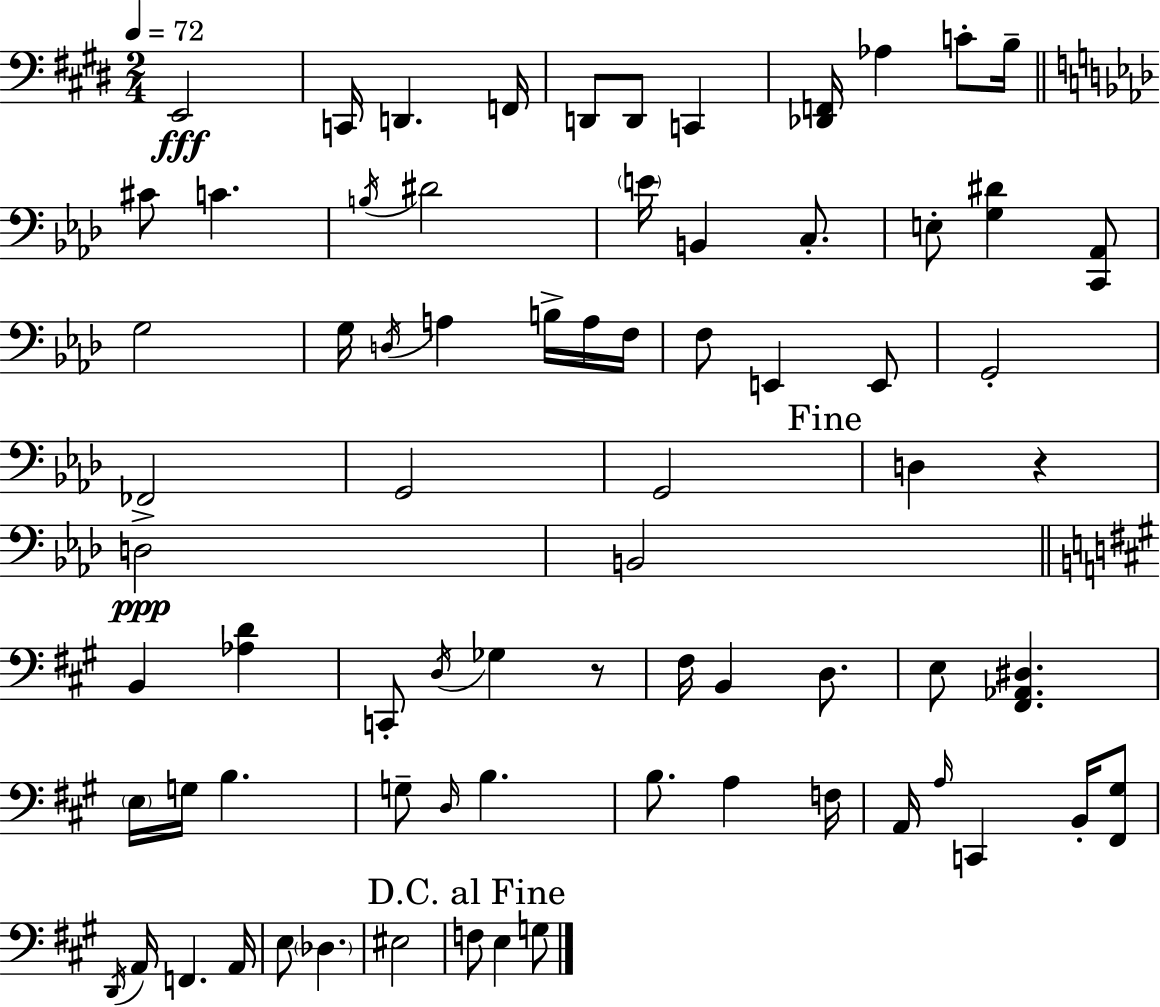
{
  \clef bass
  \numericTimeSignature
  \time 2/4
  \key e \major
  \tempo 4 = 72
  e,2\fff | c,16 d,4. f,16 | d,8 d,8 c,4 | <des, f,>16 aes4 c'8-. b16-- | \break \bar "||" \break \key aes \major cis'8 c'4. | \acciaccatura { b16 } dis'2 | \parenthesize e'16 b,4 c8.-. | e8-. <g dis'>4 <c, aes,>8 | \break g2 | g16 \acciaccatura { d16 } a4 b16-> a16 f16 | f8 e,4 e,8 | g,2-. | \break fes,2 | g,2 | g,2 | \once \override Score.RehearsalMark.break-visibility = #begin-of-line-invisible \once \override Score.RehearsalMark.self-alignment-X = #RIGHT \mark "Fine" d4 r4 | \break d2->\ppp | b,2 | \bar "||" \break \key a \major b,4 <aes d'>4 | c,8-. \acciaccatura { d16 } ges4 r8 | fis16 b,4 d8. | e8 <fis, aes, dis>4. | \break \parenthesize e16 g16 b4. | g8-- \grace { d16 } b4. | b8. a4 f16 | a,16 \grace { a16 } c,4 b,16-. <fis, gis>8 | \break \acciaccatura { d,16 } a,16 f,4. a,16 | e8 \parenthesize des4. | eis2 | f8 e4 g8 | \break \once \override Score.RehearsalMark.break-visibility = #begin-of-line-invisible \once \override Score.RehearsalMark.self-alignment-X = #RIGHT \mark "D.C. al Fine" \bar "|."
}